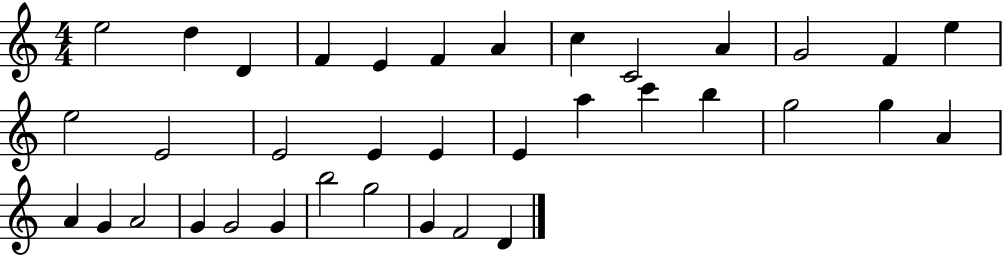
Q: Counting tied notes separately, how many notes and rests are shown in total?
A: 36